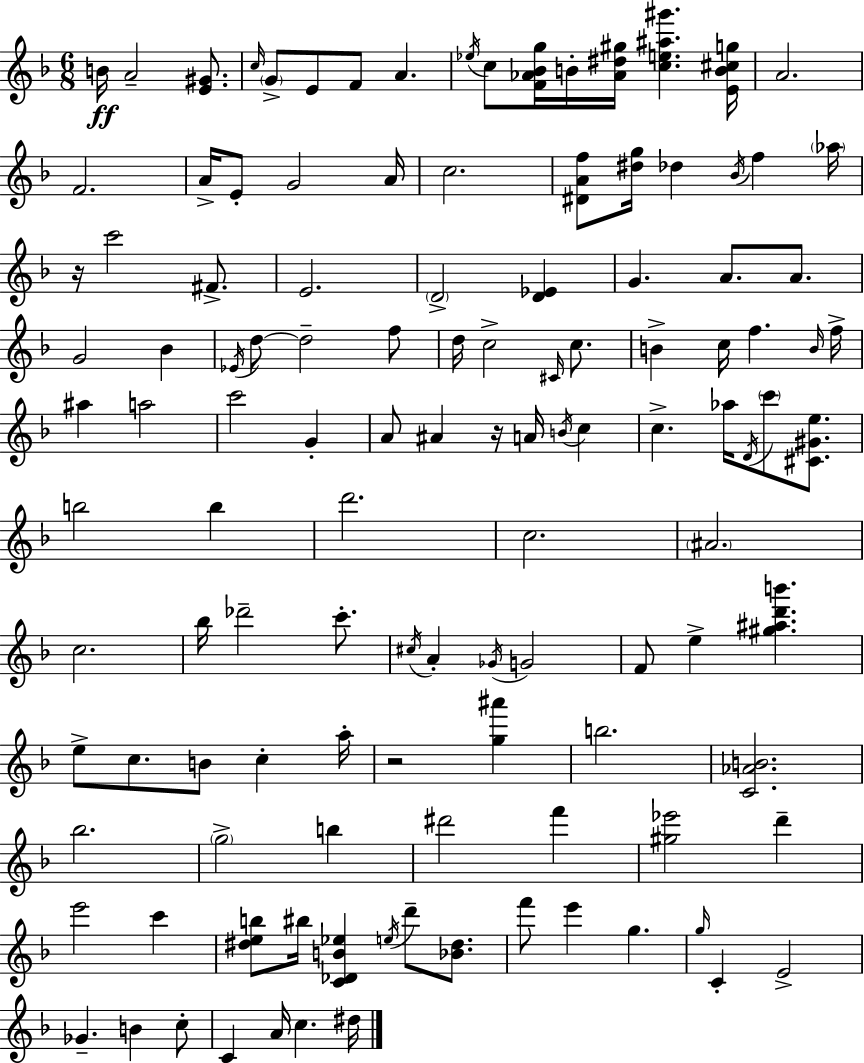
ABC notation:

X:1
T:
M:6/8
L:1/8
K:F
!ff!=B/2 !tenuto!A4 [E^G]3/2 | {c/2} !accent!G E F A3 | {/_e/2} c [F_ABg]/2 .=B/2 [_A^d^g]/2 [c=e^a^g']3 [=E=B^c=g]/2 | A6 |
F6 | !accent!A/2 .E G4 A/2 | c6 | [^DAf] [^dg]/2 _d2 {/B/2} f2 _a/2 |
z/2 c'4 !accent!^F3/2 | E6 | !accent!D4 [D_E]2 | G3 A3/2 A3/2 |
G4 B2 | {/_E/2} d- !tenuto!d4 f | d/2 !accent!c4 {^C/2} =c3/2 | !accent!=B2 c/2 f3 {=B/2} !accent!f/2 |
^a2 =a4 | c'4 .G2 | A ^A2 z/2 =A/2 {/=B/2} c2 | !accent!c3 _a/2 {/D/2} c' [^C^Ge]3/2 |
=b4 =b2 | d'6 | c6 | ^A6 |
c6 | b/2 !tenuto!_d'4 .c'3/2 | {/^c/2} .A2 {/_G/2} =G4 | F !accent!e2 [^g^ad'=b']3 |
!accent!e c3/2 =B .c2 .a/2 | z4 [g^a']2 | =b6 | [C_A=B]6 |
b6 | !accent!g4 =b2 | ^d'4 f'2 | [^g_e']4 !tenuto!d'2 |
e'4 c'2 | [^de=b] ^b/2 [C_D=B_e]2 {/=e/2} !tenuto!=d' [_B^d]3/2 | f' e'2 g3 | {g/2} .C2 !accent!E4 |
!tenuto!_G3 =B2 .c | C2 A/2 c3 ^d/2 |]